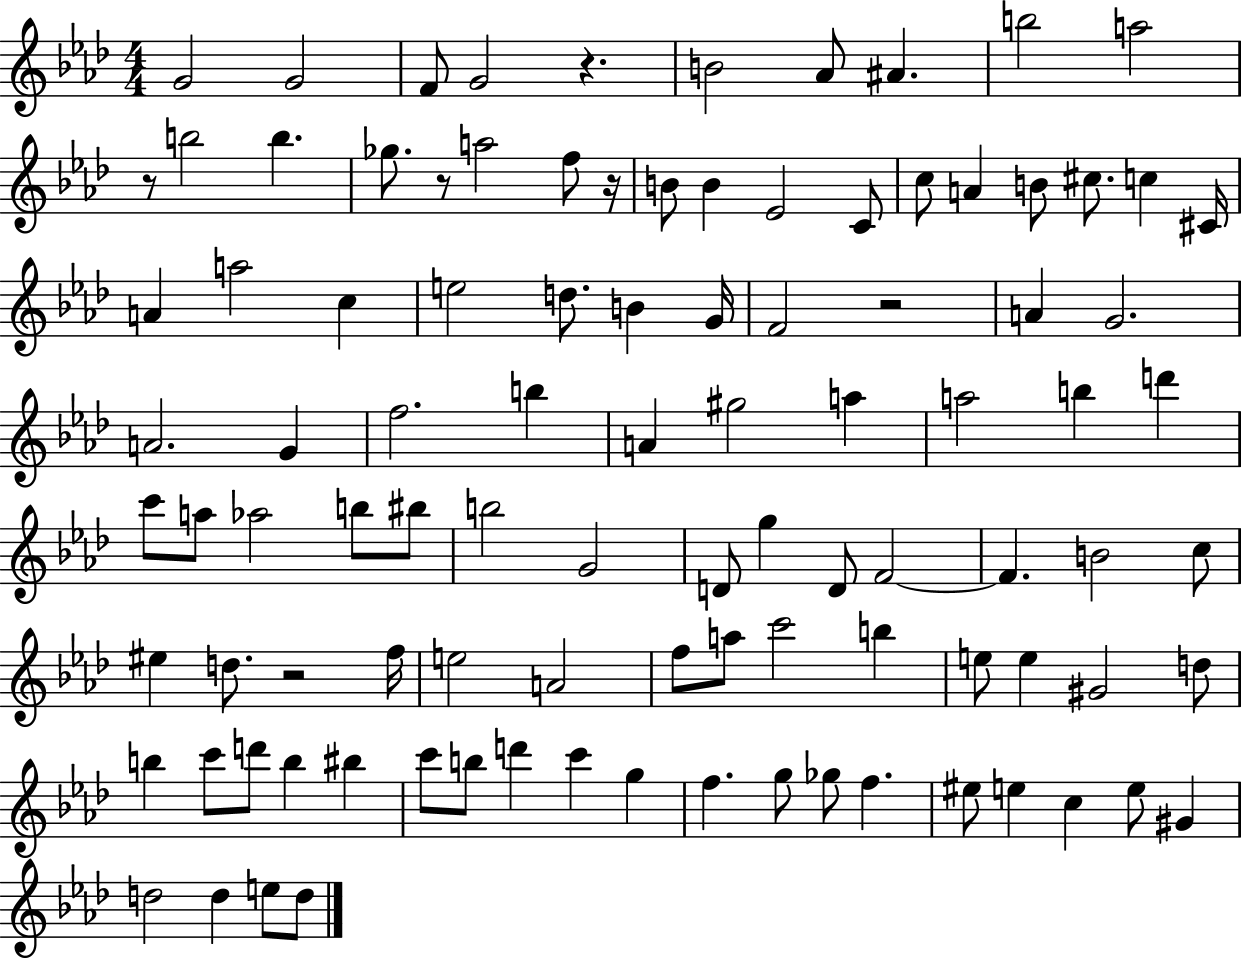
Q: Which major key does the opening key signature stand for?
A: Ab major